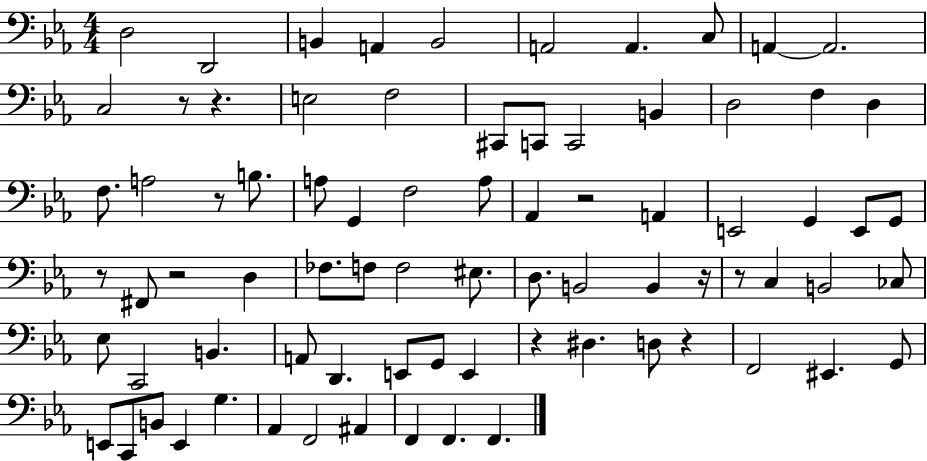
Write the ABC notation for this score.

X:1
T:
M:4/4
L:1/8
K:Eb clef=bass
D,4 D,,4 | =B,,2 =A,,2 =B,,4 | =A,,4 =A,,3 C, | =A,,2- =A,,6 |
C,4 z z3 | =E,4 F,4 | ^C,, =C,, =C,,4 =B,,2 | D,4 F,2 D,2 |
F,3/2 =A,4 z =B,3/2 | =A, G,,2 F,4 =A, | A,,2 z4 =A,,2 | =E,,4 G,,2 =E,, G,, |
z ^F,, z4 D,2 | _F,3/2 =F, =F,4 ^E,3/2 | D,3/2 =B,,4 =B,,2 z/2 | z C,2 =B,,4 _C, |
E, C,,4 =B,,3 | =A,, D,,3 =E,, G,, =E,,2 | z2 ^D,3 =D, z2 | F,,4 ^E,,3 G,, |
=E,, C,, =B,, =E,,2 G,3 | A,,2 F,,4 ^A,,2 | F,,2 F,,3 F,,3 |]